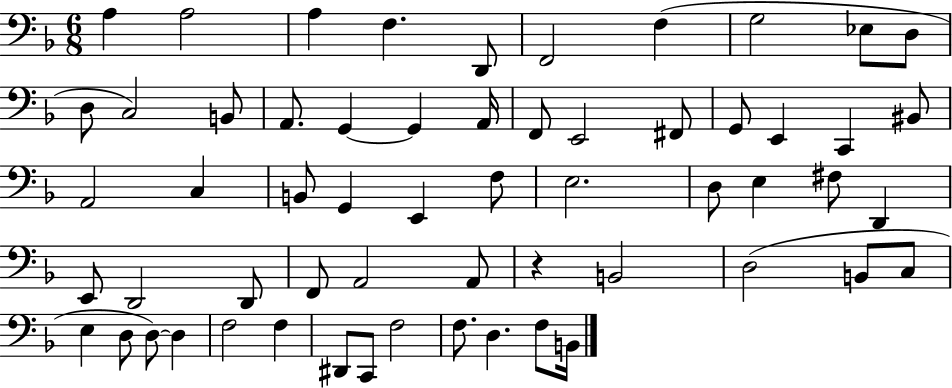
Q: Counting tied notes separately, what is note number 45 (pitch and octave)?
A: C3